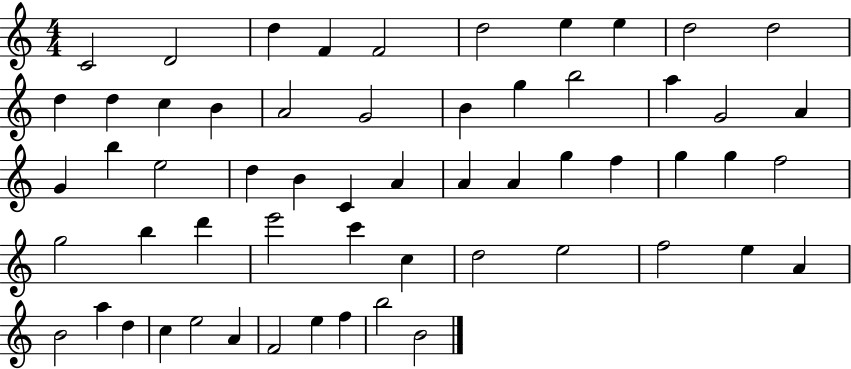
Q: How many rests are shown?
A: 0